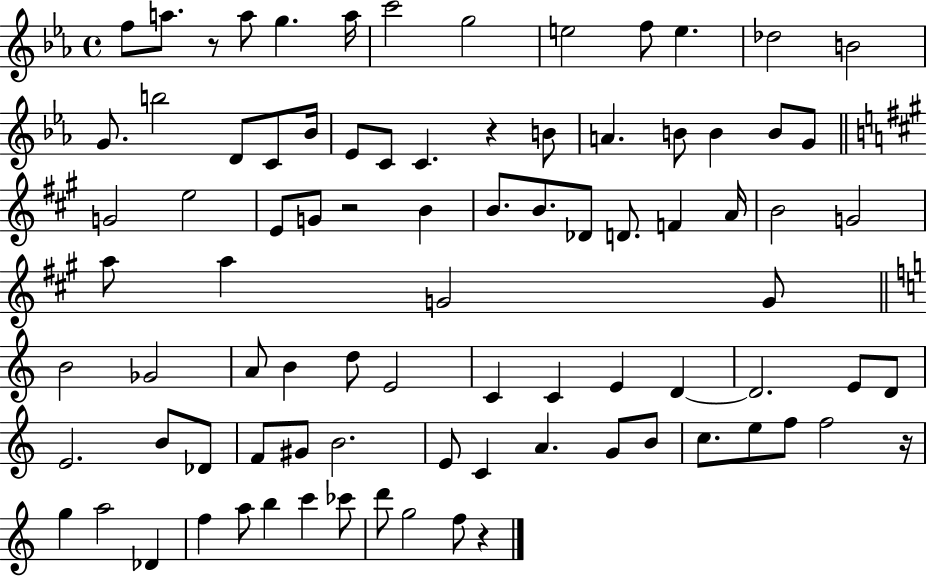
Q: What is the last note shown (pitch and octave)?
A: F5